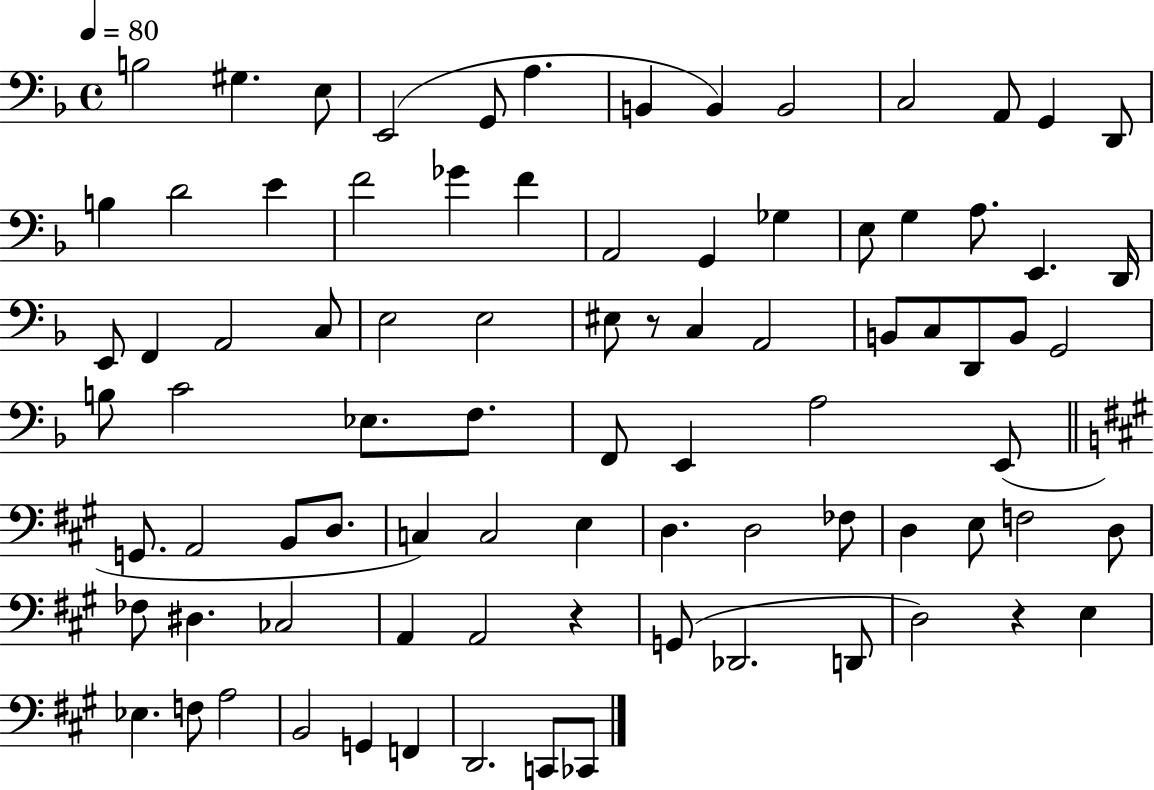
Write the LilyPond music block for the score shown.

{
  \clef bass
  \time 4/4
  \defaultTimeSignature
  \key f \major
  \tempo 4 = 80
  b2 gis4. e8 | e,2( g,8 a4. | b,4 b,4) b,2 | c2 a,8 g,4 d,8 | \break b4 d'2 e'4 | f'2 ges'4 f'4 | a,2 g,4 ges4 | e8 g4 a8. e,4. d,16 | \break e,8 f,4 a,2 c8 | e2 e2 | eis8 r8 c4 a,2 | b,8 c8 d,8 b,8 g,2 | \break b8 c'2 ees8. f8. | f,8 e,4 a2 e,8( | \bar "||" \break \key a \major g,8. a,2 b,8 d8. | c4) c2 e4 | d4. d2 fes8 | d4 e8 f2 d8 | \break fes8 dis4. ces2 | a,4 a,2 r4 | g,8( des,2. d,8 | d2) r4 e4 | \break ees4. f8 a2 | b,2 g,4 f,4 | d,2. c,8 ces,8 | \bar "|."
}